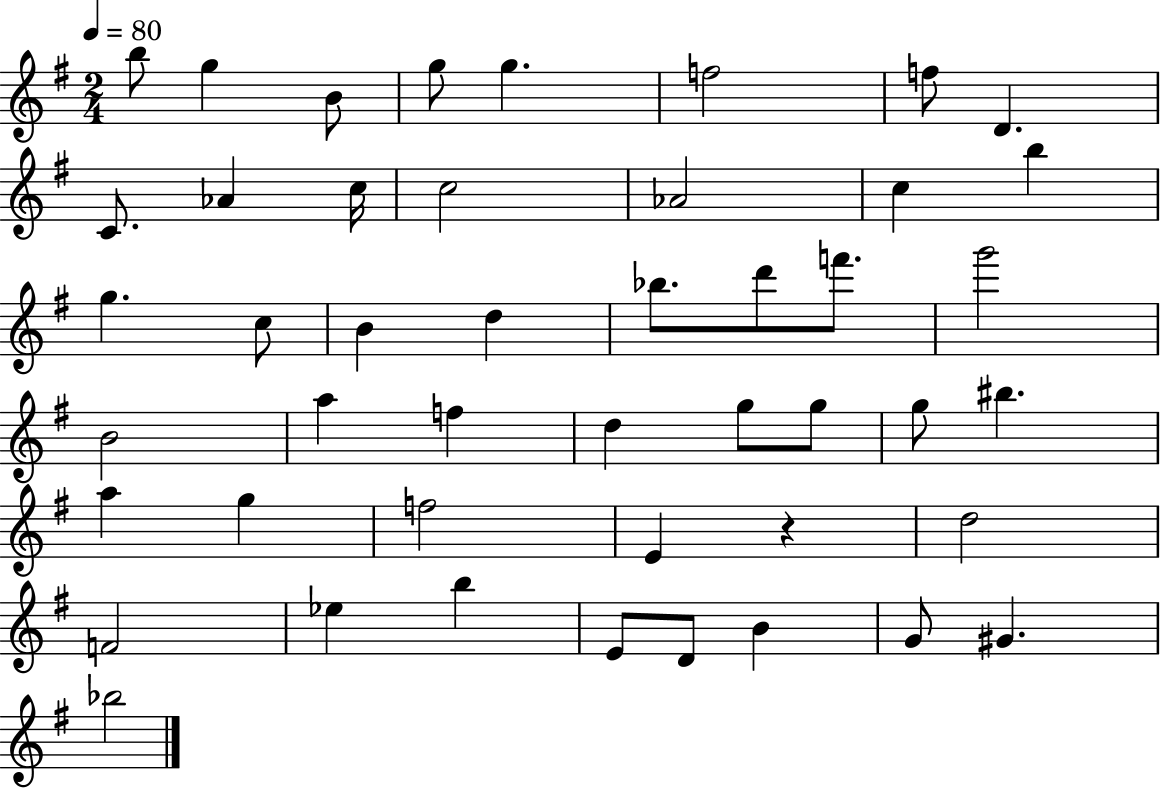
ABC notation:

X:1
T:
M:2/4
L:1/8
Q:1/4=80
K:G
b g2 B | g g3 | =f4 | =f D3 |
C3/2 _A2 c/2 | c4 | _A4 | c2 b2 |
g3 c | B2 d2 | _b3/2 d' =f'3/2 | g'4 |
B4 | a2 =f2 | d2 g g | g ^b3 |
a2 g2 | =f4 | E2 z2 | d4 |
=F4 | _e2 b2 | E D B2 | G ^G3 |
_b4 |]